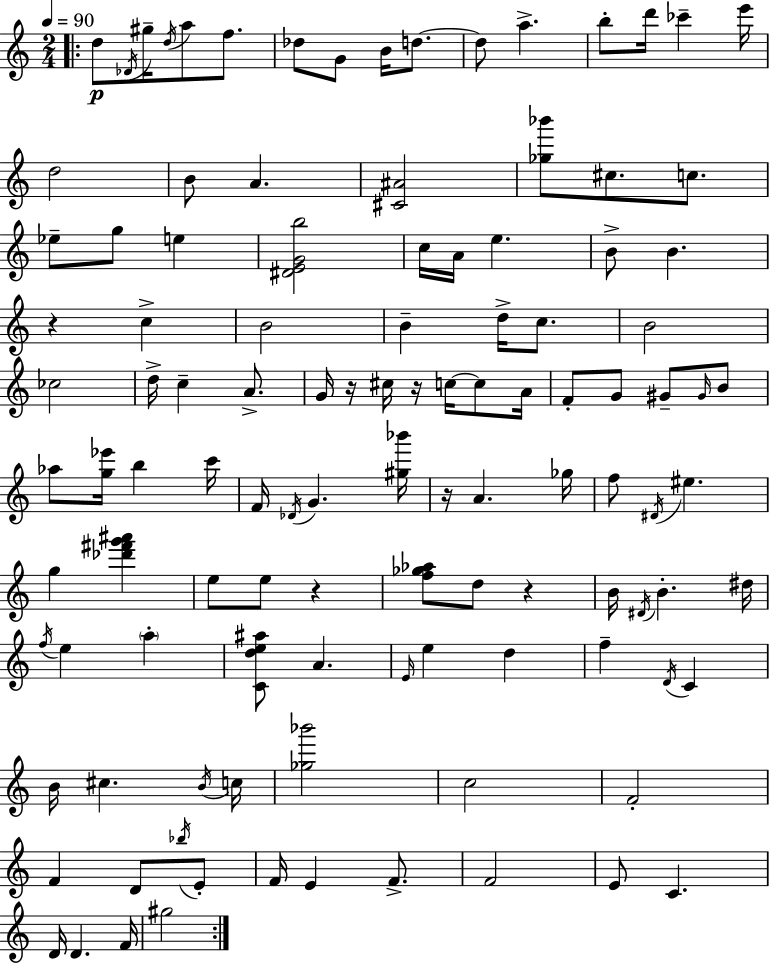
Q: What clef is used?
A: treble